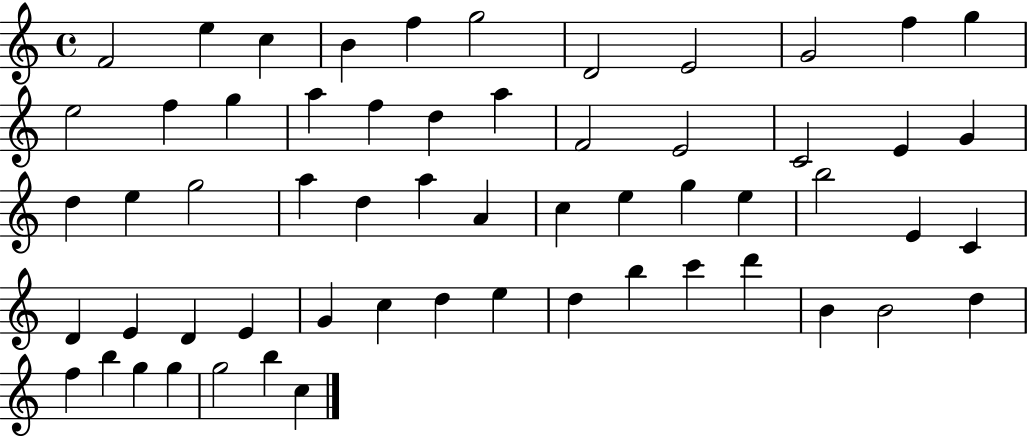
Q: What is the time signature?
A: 4/4